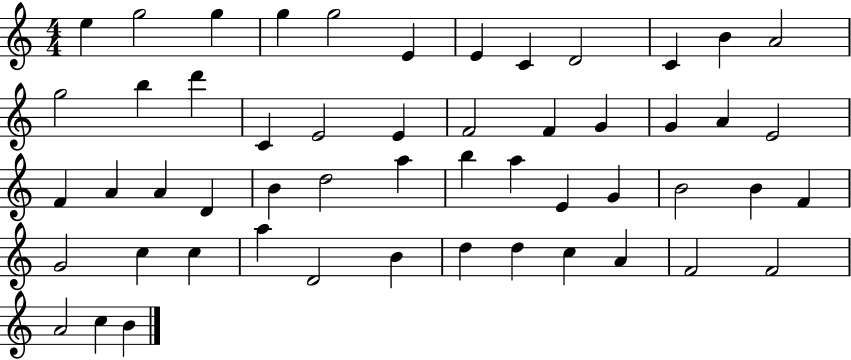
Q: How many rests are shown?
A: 0